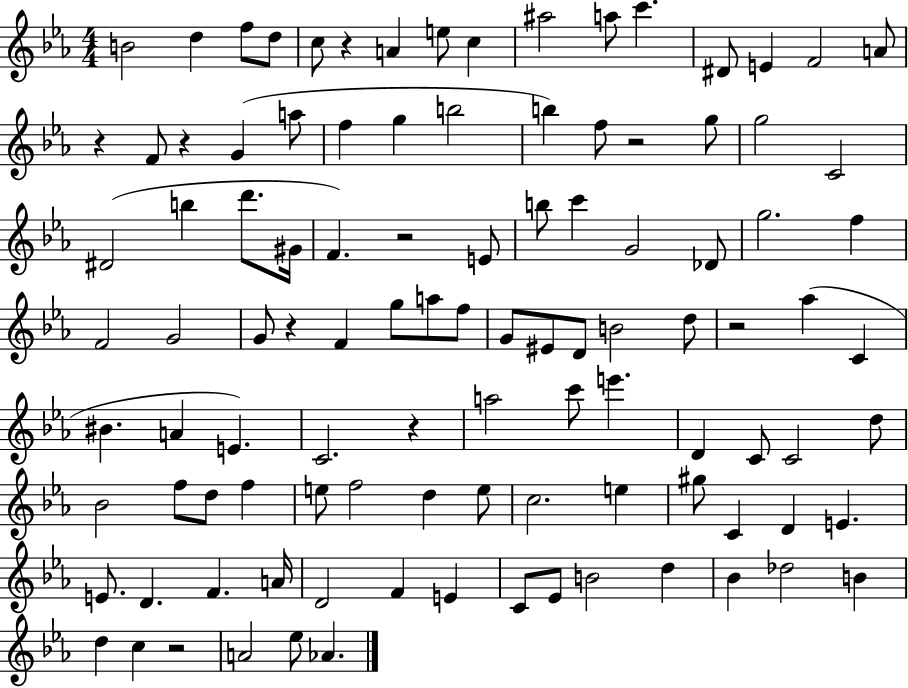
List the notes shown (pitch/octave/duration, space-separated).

B4/h D5/q F5/e D5/e C5/e R/q A4/q E5/e C5/q A#5/h A5/e C6/q. D#4/e E4/q F4/h A4/e R/q F4/e R/q G4/q A5/e F5/q G5/q B5/h B5/q F5/e R/h G5/e G5/h C4/h D#4/h B5/q D6/e. G#4/s F4/q. R/h E4/e B5/e C6/q G4/h Db4/e G5/h. F5/q F4/h G4/h G4/e R/q F4/q G5/e A5/e F5/e G4/e E#4/e D4/e B4/h D5/e R/h Ab5/q C4/q B#4/q. A4/q E4/q. C4/h. R/q A5/h C6/e E6/q. D4/q C4/e C4/h D5/e Bb4/h F5/e D5/e F5/q E5/e F5/h D5/q E5/e C5/h. E5/q G#5/e C4/q D4/q E4/q. E4/e. D4/q. F4/q. A4/s D4/h F4/q E4/q C4/e Eb4/e B4/h D5/q Bb4/q Db5/h B4/q D5/q C5/q R/h A4/h Eb5/e Ab4/q.